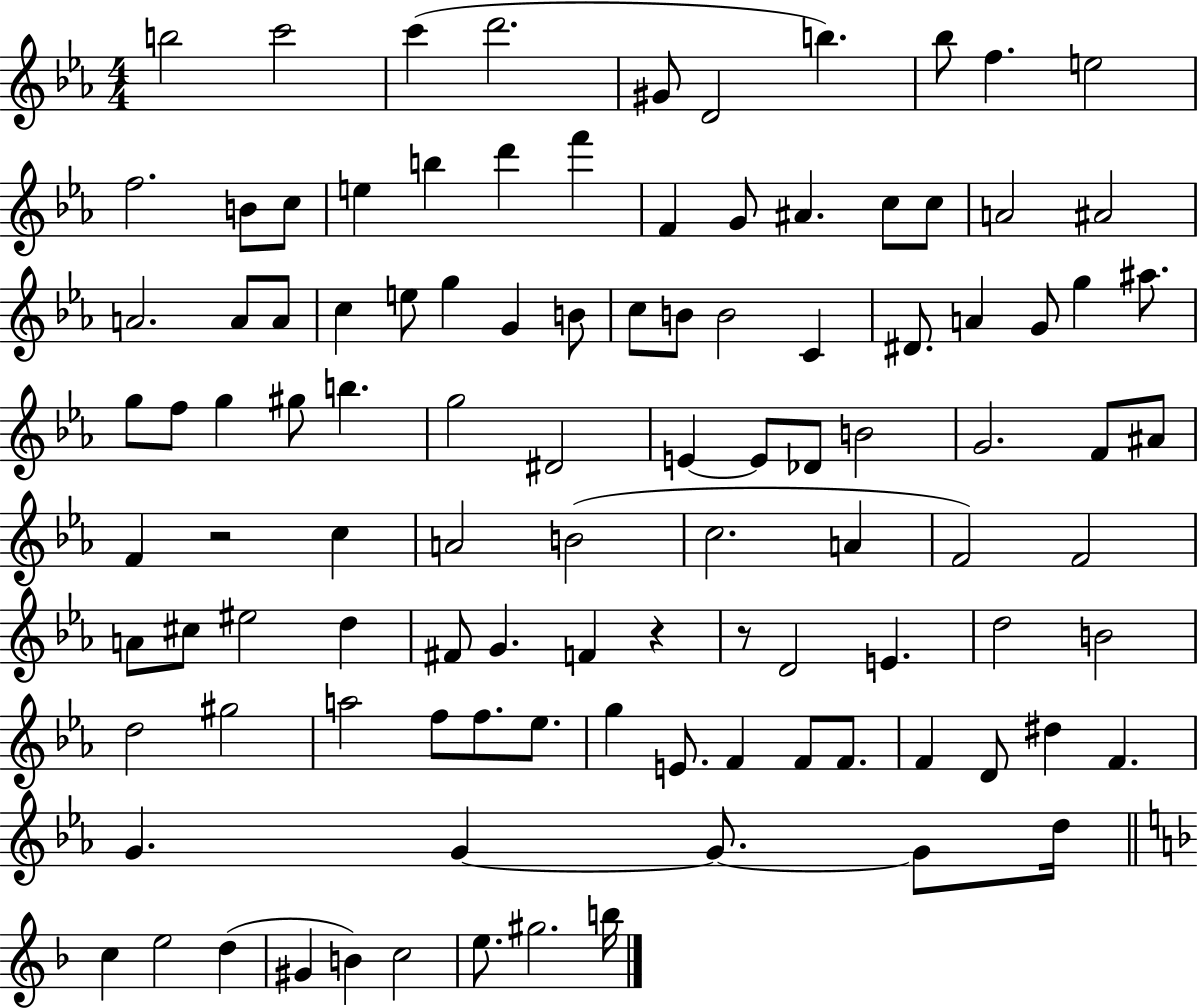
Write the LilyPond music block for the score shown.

{
  \clef treble
  \numericTimeSignature
  \time 4/4
  \key ees \major
  b''2 c'''2 | c'''4( d'''2. | gis'8 d'2 b''4.) | bes''8 f''4. e''2 | \break f''2. b'8 c''8 | e''4 b''4 d'''4 f'''4 | f'4 g'8 ais'4. c''8 c''8 | a'2 ais'2 | \break a'2. a'8 a'8 | c''4 e''8 g''4 g'4 b'8 | c''8 b'8 b'2 c'4 | dis'8. a'4 g'8 g''4 ais''8. | \break g''8 f''8 g''4 gis''8 b''4. | g''2 dis'2 | e'4~ e'8 des'8 b'2 | g'2. f'8 ais'8 | \break f'4 r2 c''4 | a'2 b'2( | c''2. a'4 | f'2) f'2 | \break a'8 cis''8 eis''2 d''4 | fis'8 g'4. f'4 r4 | r8 d'2 e'4. | d''2 b'2 | \break d''2 gis''2 | a''2 f''8 f''8. ees''8. | g''4 e'8. f'4 f'8 f'8. | f'4 d'8 dis''4 f'4. | \break g'4. g'4~ g'8.~ g'8 d''16 | \bar "||" \break \key d \minor c''4 e''2 d''4( | gis'4 b'4) c''2 | e''8. gis''2. b''16 | \bar "|."
}